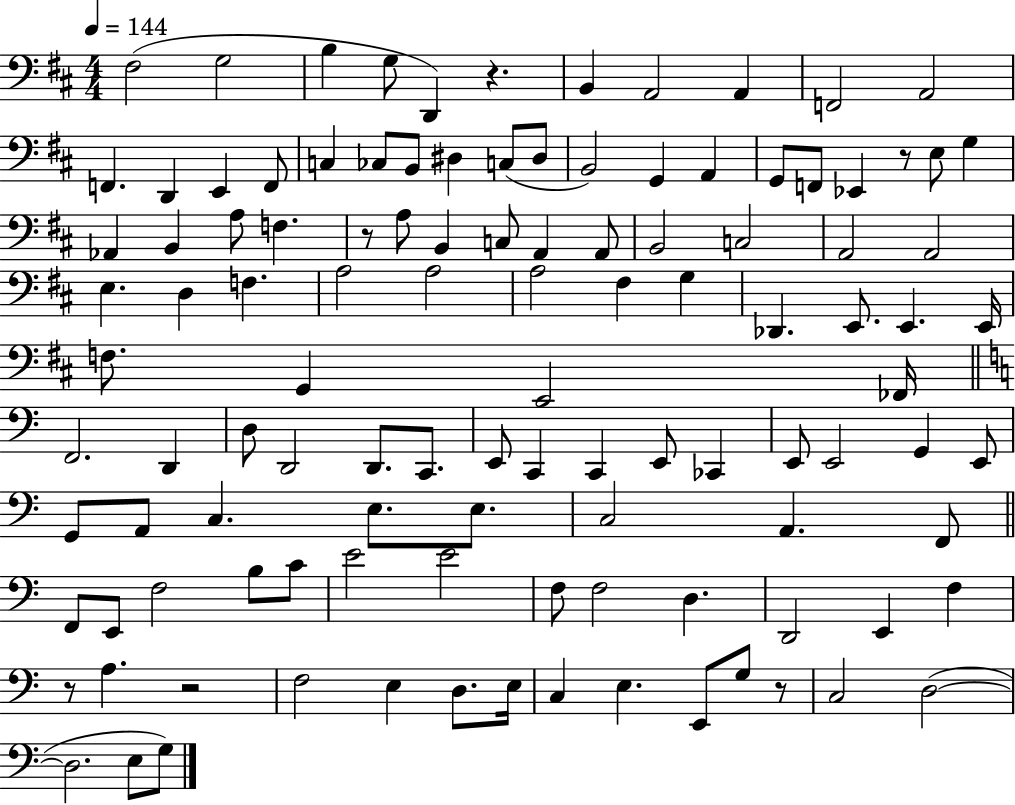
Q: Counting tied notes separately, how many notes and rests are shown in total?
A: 113